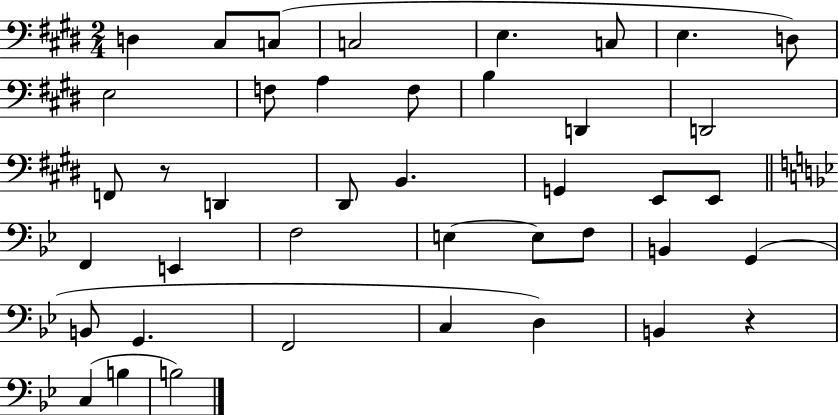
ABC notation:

X:1
T:
M:2/4
L:1/8
K:E clef=bass
=D,2 C, (=C, | =C,4 | E,3 =C, | E,3 =D,) |
E,4 | =F, A,2 =F, | B,2 =D,,2 | =D,,4 |
=F,, z =D,,2 | D,, B,,3 | =G,,2 E,, E,, ||
K:Bb clef=bass
F,,2 =E,,2 | F,4 | =E,2- =E, F, | =B,,2 (G,,2 |
=B,, G,,3 | F,,4 | C,2 D,2) | =B,,2 z2 |
(C,2 =B,2 | =B,4) |]